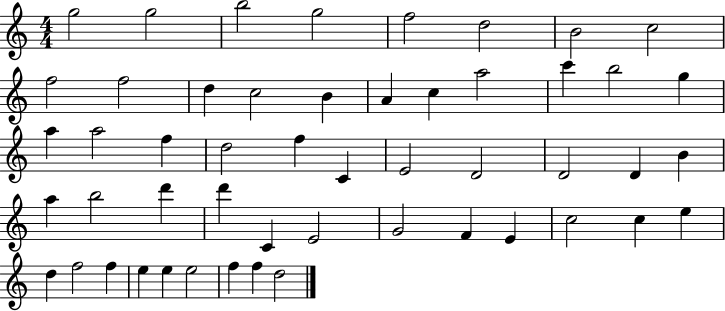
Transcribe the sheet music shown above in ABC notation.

X:1
T:
M:4/4
L:1/8
K:C
g4 g4 | b4 g4 | f4 d4 | B4 c4 |
f4 f4 | d2 c4 B2 | A2 c2 a4 | c'2 b4 g2 |
a2 a4 f2 | d4 f2 C2 | E4 D4 | D4 D2 B2 |
a2 b4 d'2 | d'2 C2 E4 | G4 F2 E2 | c4 c2 e2 |
d2 f4 f2 | e2 e2 e4 | f2 f2 d4 |]